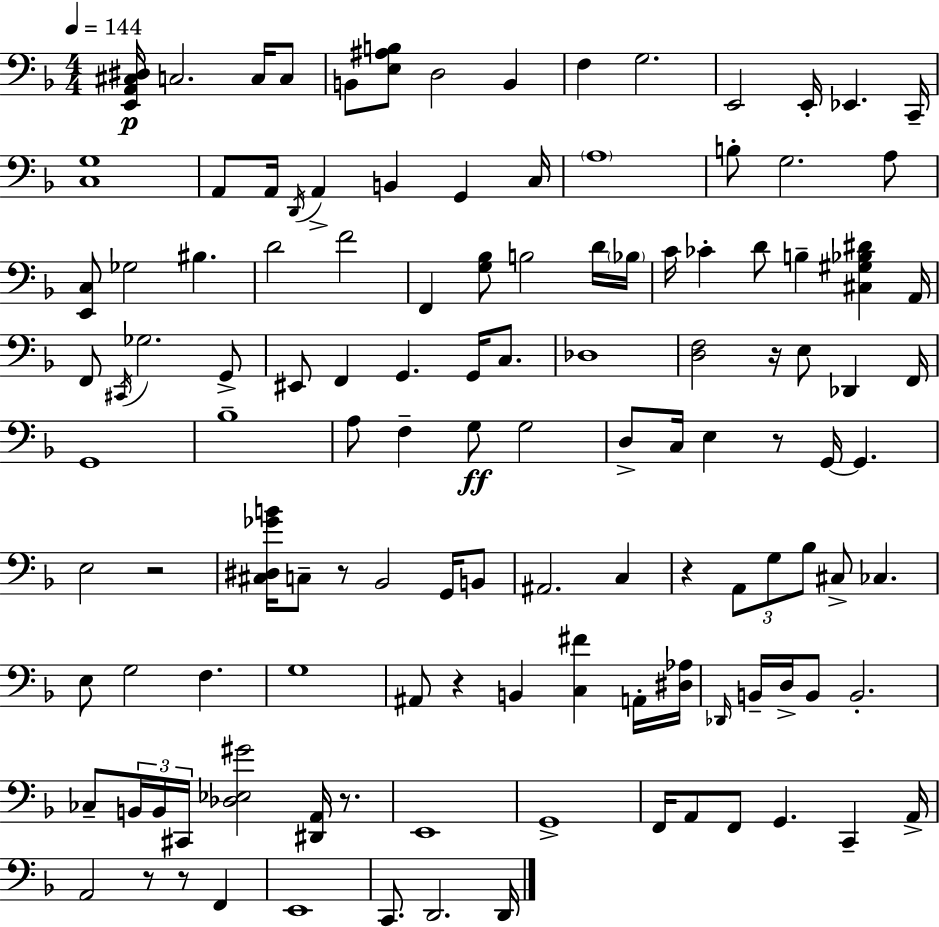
[E2,A2,C#3,D#3]/s C3/h. C3/s C3/e B2/e [E3,A#3,B3]/e D3/h B2/q F3/q G3/h. E2/h E2/s Eb2/q. C2/s [C3,G3]/w A2/e A2/s {D2/s} A2/q B2/q G2/q C3/s A3/w B3/e G3/h. A3/e [E2,C3]/e Gb3/h B#3/q. D4/h F4/h F2/q [G3,Bb3]/e B3/h D4/s Bb3/s C4/s Cb4/q D4/e B3/q [C#3,G#3,Bb3,D#4]/q A2/s F2/e {C#2/s} Gb3/h. G2/e E#2/e F2/q G2/q. G2/s C3/e. Db3/w [D3,F3]/h R/s E3/e Db2/q F2/s G2/w Bb3/w A3/e F3/q G3/e G3/h D3/e C3/s E3/q R/e G2/s G2/q. E3/h R/h [C#3,D#3,Gb4,B4]/s C3/e R/e Bb2/h G2/s B2/e A#2/h. C3/q R/q 3(A2/e G3/e Bb3/e) C#3/e Cb3/q. E3/e G3/h F3/q. G3/w A#2/e R/q B2/q [C3,F#4]/q A2/s [D#3,Ab3]/s {Db2/s} B2/s D3/s B2/e B2/h. Cb3/e 3(B2/s B2/s C#2/s) [Db3,Eb3,G#4]/h [D#2,A2]/s R/e. E2/w G2/w F2/s A2/e F2/e G2/q. C2/q A2/s A2/h R/e R/e F2/q E2/w C2/e. D2/h. D2/s